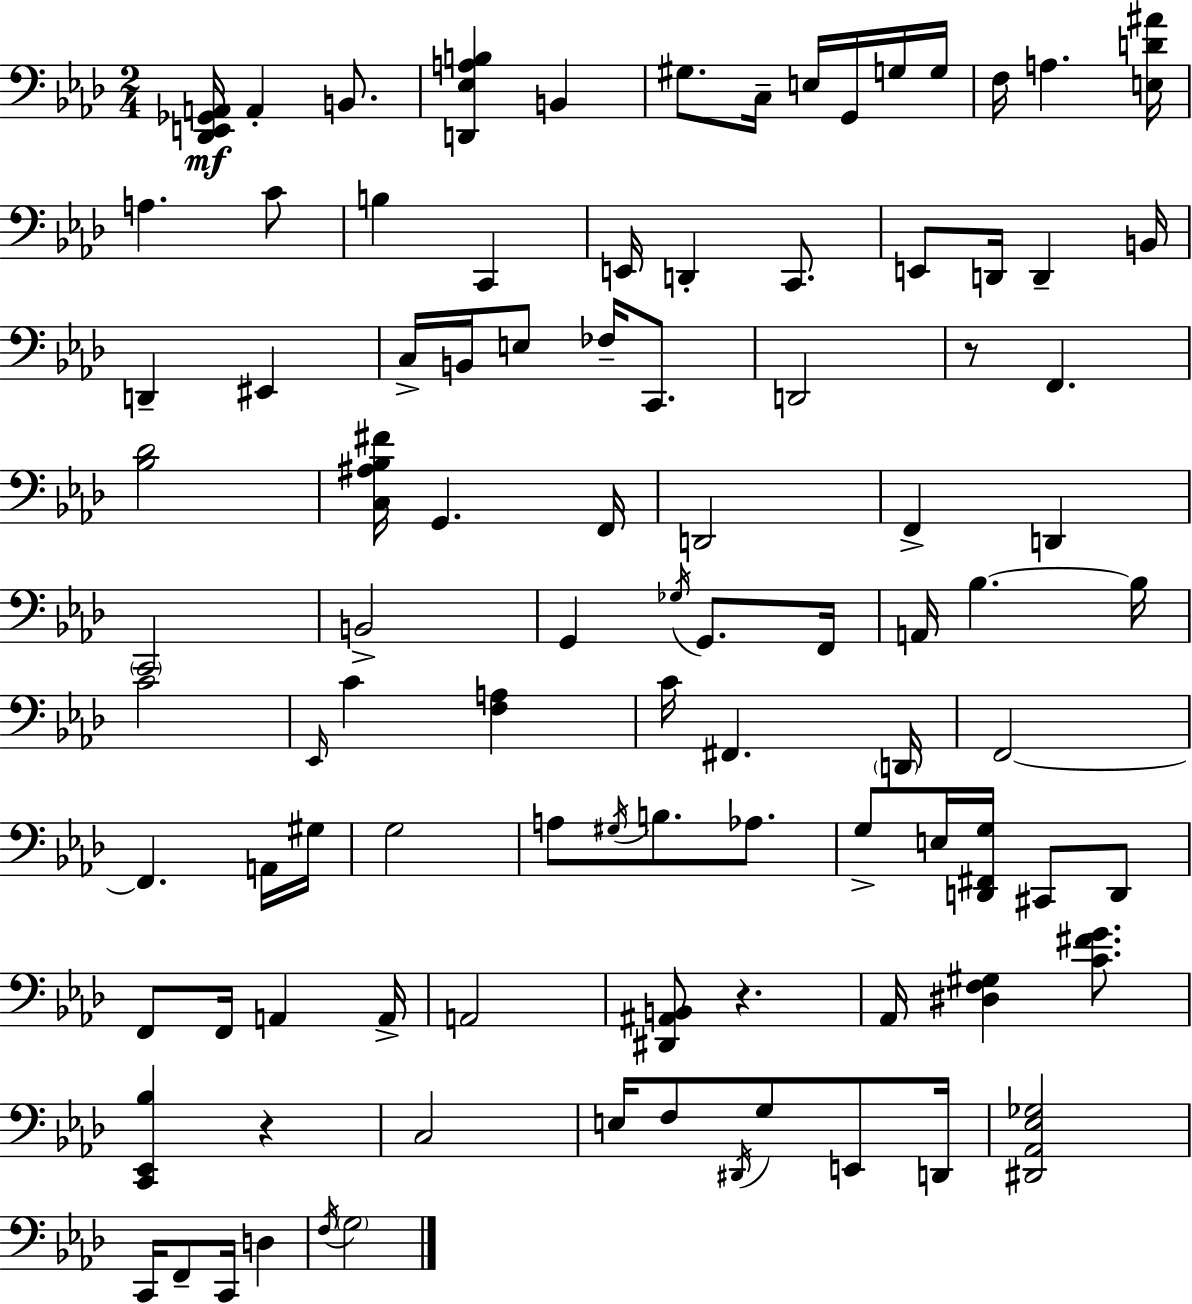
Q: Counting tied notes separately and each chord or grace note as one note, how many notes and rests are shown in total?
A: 98